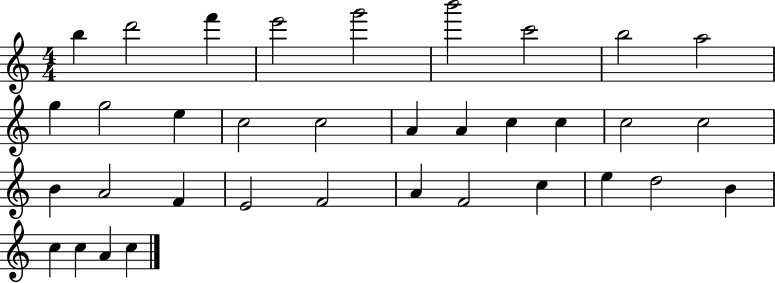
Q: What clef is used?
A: treble